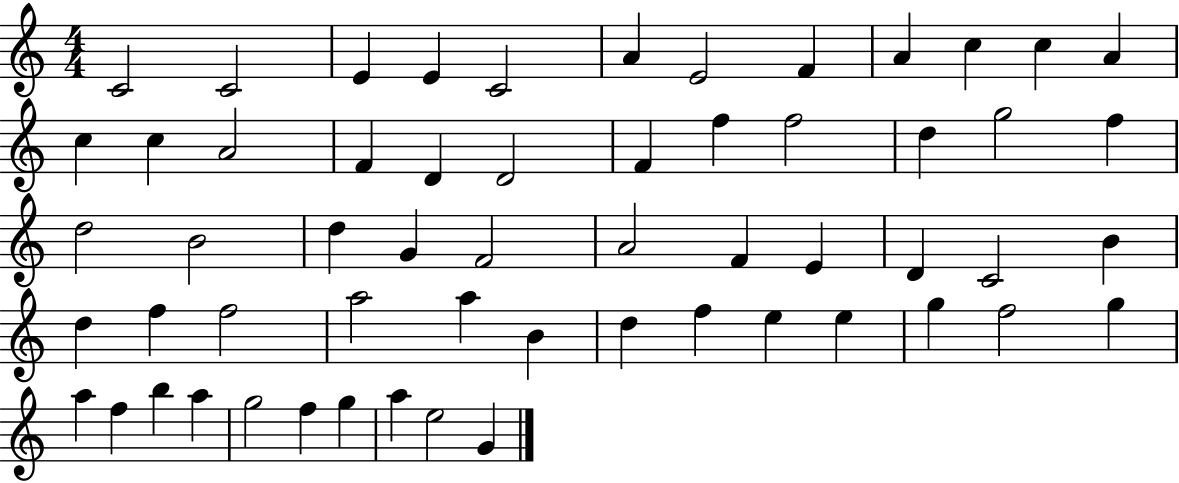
X:1
T:
M:4/4
L:1/8
K:C
C4 C4 | E2 E2 C4 | A2 E4 F2 | A2 c2 c2 A2 |
c2 c2 A4 | F2 D2 D4 | F2 f2 f4 | d2 g4 f2 |
d4 B4 | d2 G2 F4 | A4 F2 E2 | D2 C4 B2 |
d2 f2 f4 | a4 a2 B2 | d2 f2 e2 e2 | g2 f4 g2 |
a2 f2 b2 a2 | g4 f2 g2 | a2 e4 G2 |]